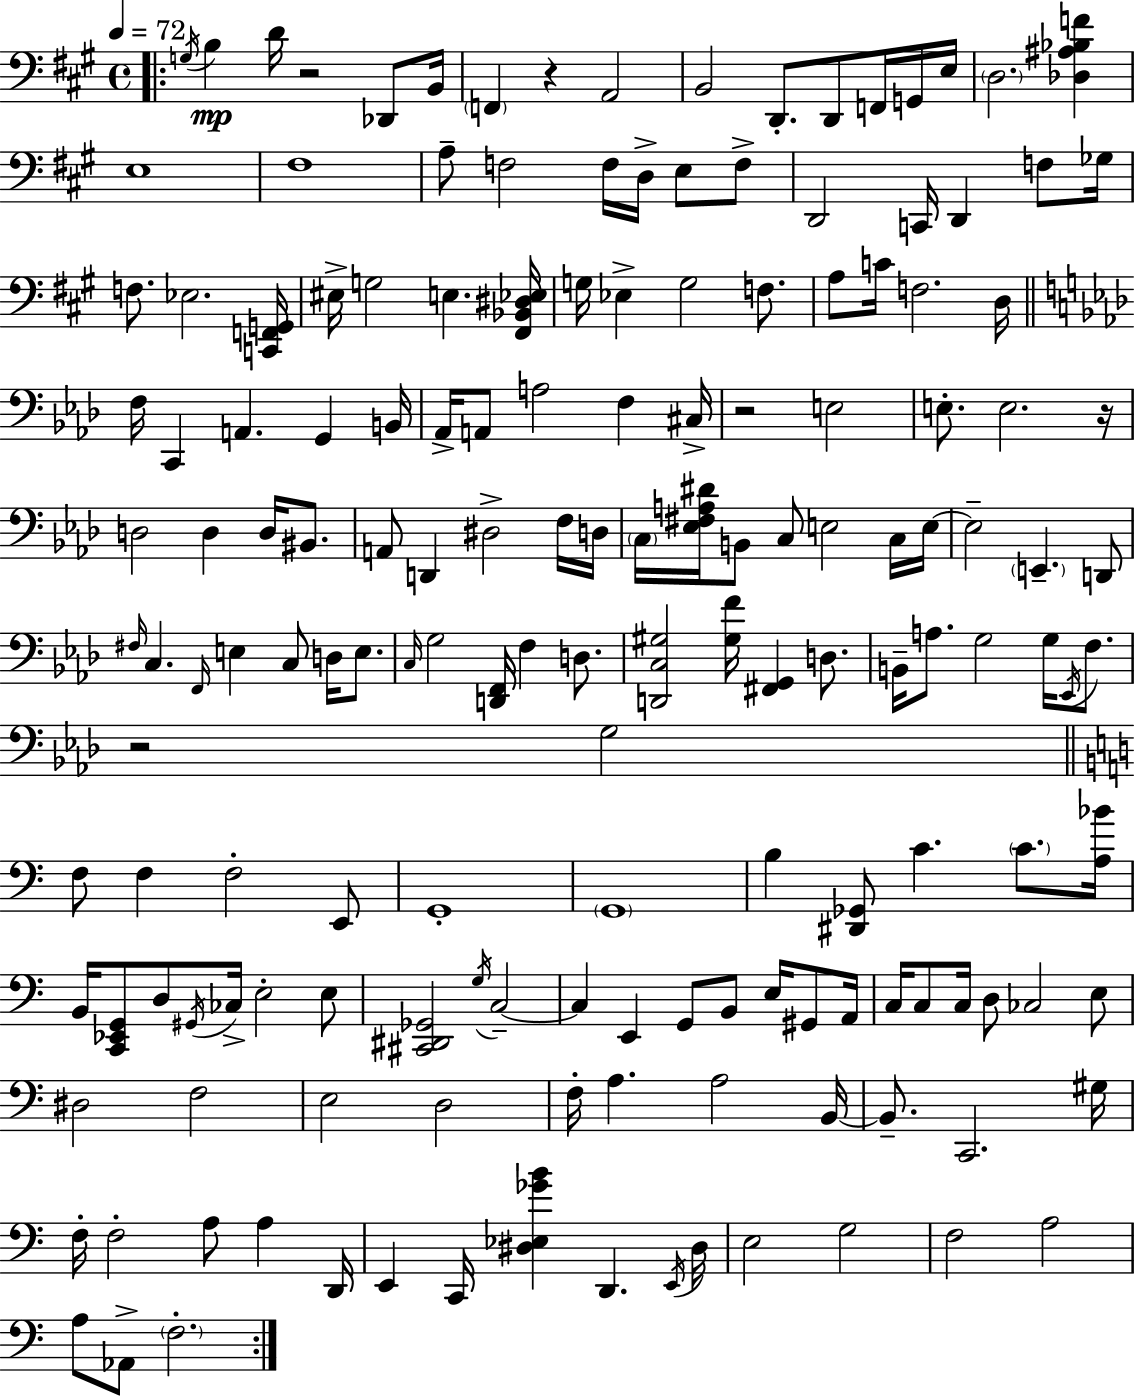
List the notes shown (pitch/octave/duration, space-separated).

{G3/s} B3/q D4/s R/h Db2/e B2/s F2/q R/q A2/h B2/h D2/e. D2/e F2/s G2/s E3/s D3/h. [Db3,A#3,Bb3,F4]/q E3/w F#3/w A3/e F3/h F3/s D3/s E3/e F3/e D2/h C2/s D2/q F3/e Gb3/s F3/e. Eb3/h. [C2,F2,G2]/s E#3/s G3/h E3/q. [F#2,Bb2,D#3,Eb3]/s G3/s Eb3/q G3/h F3/e. A3/e C4/s F3/h. D3/s F3/s C2/q A2/q. G2/q B2/s Ab2/s A2/e A3/h F3/q C#3/s R/h E3/h E3/e. E3/h. R/s D3/h D3/q D3/s B#2/e. A2/e D2/q D#3/h F3/s D3/s C3/s [Eb3,F#3,A3,D#4]/s B2/e C3/e E3/h C3/s E3/s E3/h E2/q. D2/e {F#3/s} C3/q. {F2/s} E3/q C3/e D3/s E3/e. {C3/s} G3/h [D2,F2]/s F3/q D3/e. [D2,C3,G#3]/h [G#3,F4]/s [F#2,G2]/q D3/e. B2/s A3/e. G3/h G3/s {Eb2/s} F3/e. R/h G3/h F3/e F3/q F3/h E2/e G2/w G2/w B3/q [D#2,Gb2]/e C4/q. C4/e. [A3,Bb4]/s B2/s [C2,Eb2,G2]/e D3/e {G#2/s} Cb3/s E3/h E3/e [C#2,D#2,Gb2]/h {G3/s} C3/h C3/q E2/q G2/e B2/e E3/s G#2/e A2/s C3/s C3/e C3/s D3/e Cb3/h E3/e D#3/h F3/h E3/h D3/h F3/s A3/q. A3/h B2/s B2/e. C2/h. G#3/s F3/s F3/h A3/e A3/q D2/s E2/q C2/s [D#3,Eb3,Gb4,B4]/q D2/q. {E2/s} D#3/s E3/h G3/h F3/h A3/h A3/e Ab2/e F3/h.